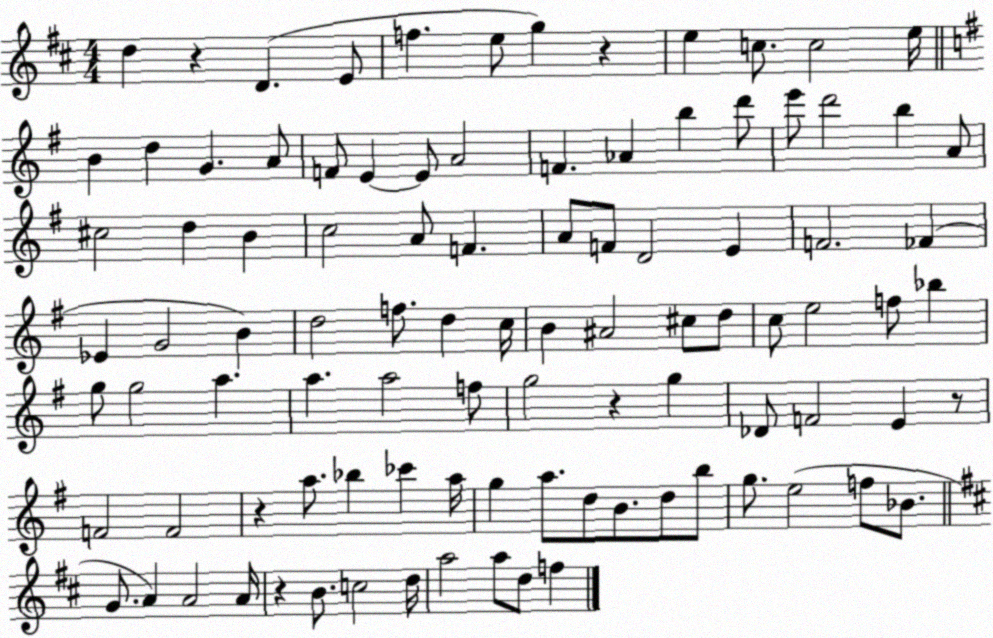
X:1
T:
M:4/4
L:1/8
K:D
d2 z2 (D3 E | =f3 e g2) z2 | e2 =c3/2 =c4 e/2 ||
K:G
B2 d2 G3 A | =F E2- E A4 | =F3 _A2 b2 d' | e' d'4 b2 A |
^c4 d2 B2 | c4 A =F3 | A =F D4 E2 | =F6 (_F2 |
_E2 G4 B2) | d4 =f3/2 d2 c/2 | B2 ^A4 ^c d | c e4 =f _b2 |
g g4 a3 | a3 a4 =f | g4 z2 g2 | _D =F4 E2 z |
=F4 =F4 | z2 a3/2 _b2 _c'2 a/2 | g2 a3/2 d B3/2 d b | g3/2 (e4 =f _B3/2 ||
K:D
G3/2 A2) A4 A/2 | z2 B3/2 =c4 d/2 | a4 a d =f2 |]